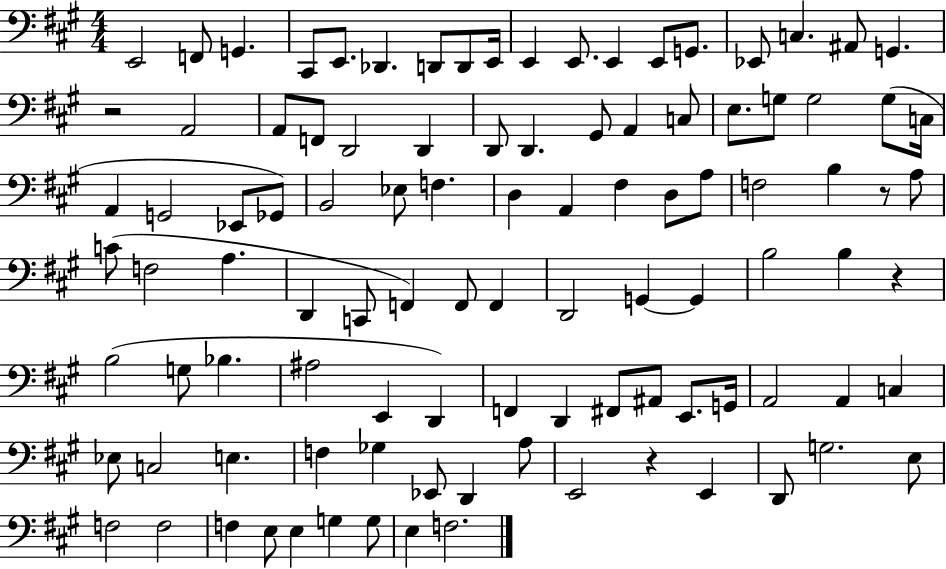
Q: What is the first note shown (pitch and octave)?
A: E2